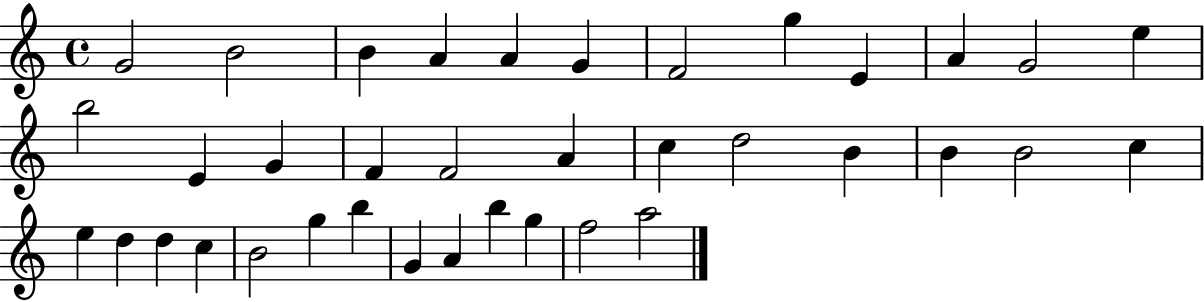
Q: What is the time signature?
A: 4/4